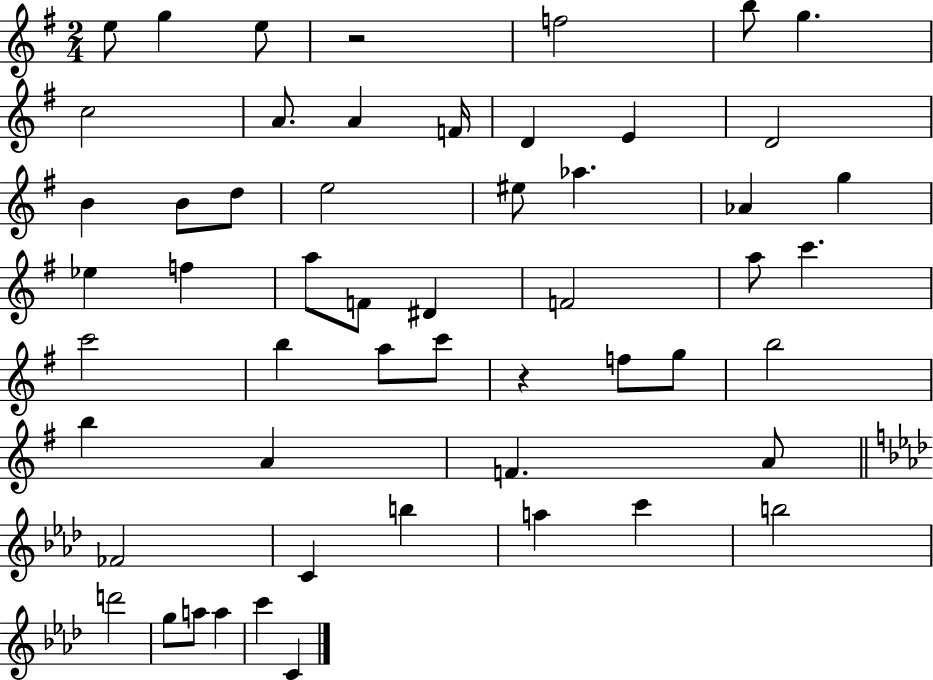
E5/e G5/q E5/e R/h F5/h B5/e G5/q. C5/h A4/e. A4/q F4/s D4/q E4/q D4/h B4/q B4/e D5/e E5/h E#5/e Ab5/q. Ab4/q G5/q Eb5/q F5/q A5/e F4/e D#4/q F4/h A5/e C6/q. C6/h B5/q A5/e C6/e R/q F5/e G5/e B5/h B5/q A4/q F4/q. A4/e Fb4/h C4/q B5/q A5/q C6/q B5/h D6/h G5/e A5/e A5/q C6/q C4/q